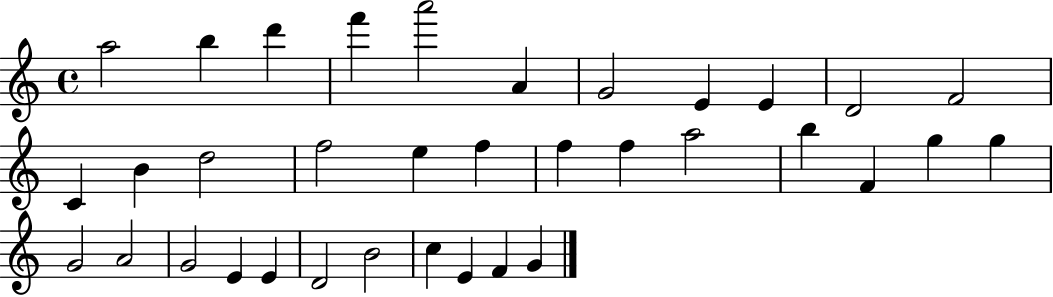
A5/h B5/q D6/q F6/q A6/h A4/q G4/h E4/q E4/q D4/h F4/h C4/q B4/q D5/h F5/h E5/q F5/q F5/q F5/q A5/h B5/q F4/q G5/q G5/q G4/h A4/h G4/h E4/q E4/q D4/h B4/h C5/q E4/q F4/q G4/q